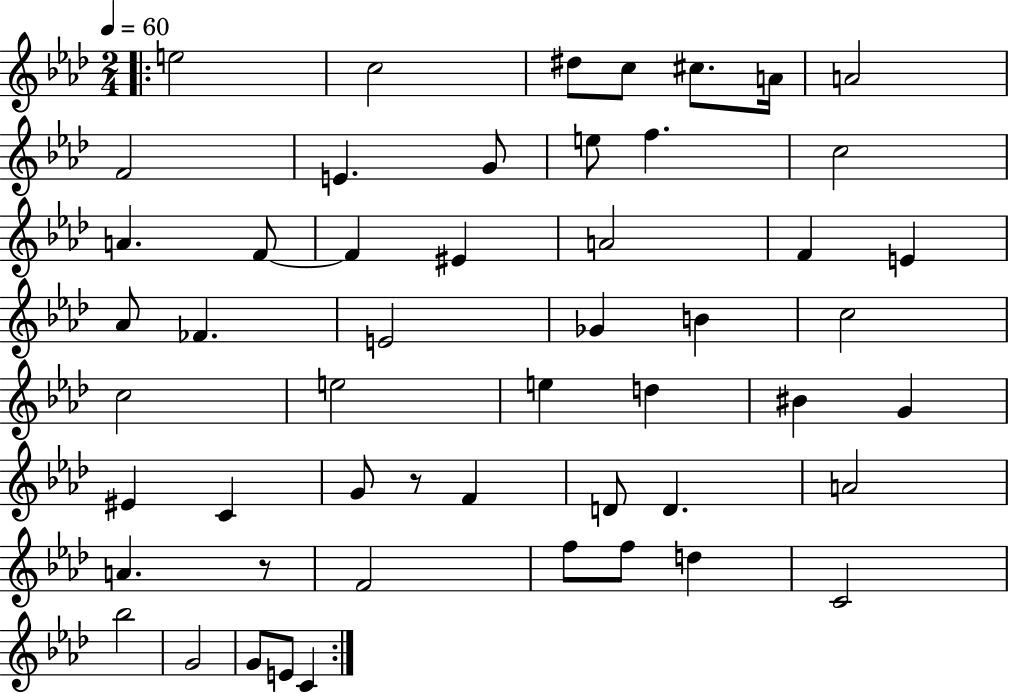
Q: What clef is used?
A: treble